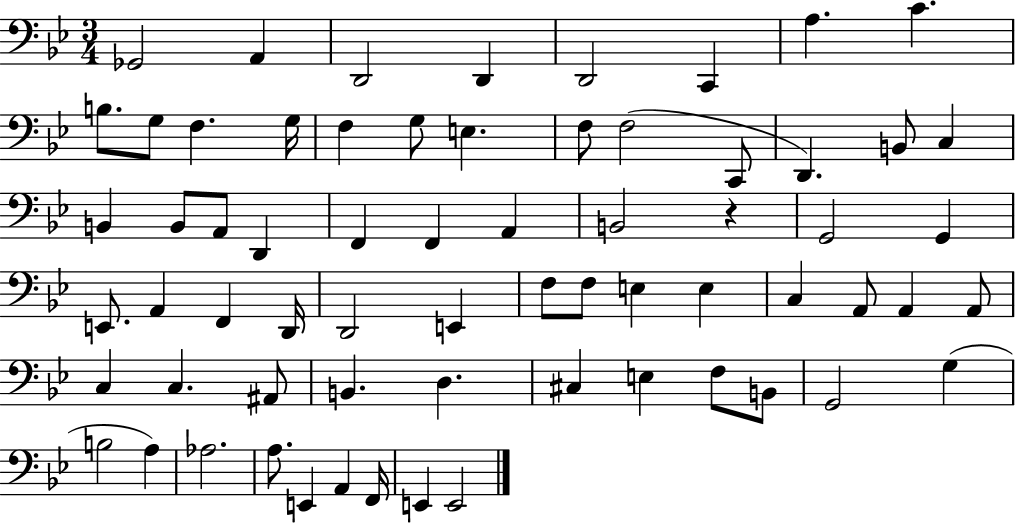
{
  \clef bass
  \numericTimeSignature
  \time 3/4
  \key bes \major
  ges,2 a,4 | d,2 d,4 | d,2 c,4 | a4. c'4. | \break b8. g8 f4. g16 | f4 g8 e4. | f8 f2( c,8 | d,4.) b,8 c4 | \break b,4 b,8 a,8 d,4 | f,4 f,4 a,4 | b,2 r4 | g,2 g,4 | \break e,8. a,4 f,4 d,16 | d,2 e,4 | f8 f8 e4 e4 | c4 a,8 a,4 a,8 | \break c4 c4. ais,8 | b,4. d4. | cis4 e4 f8 b,8 | g,2 g4( | \break b2 a4) | aes2. | a8. e,4 a,4 f,16 | e,4 e,2 | \break \bar "|."
}